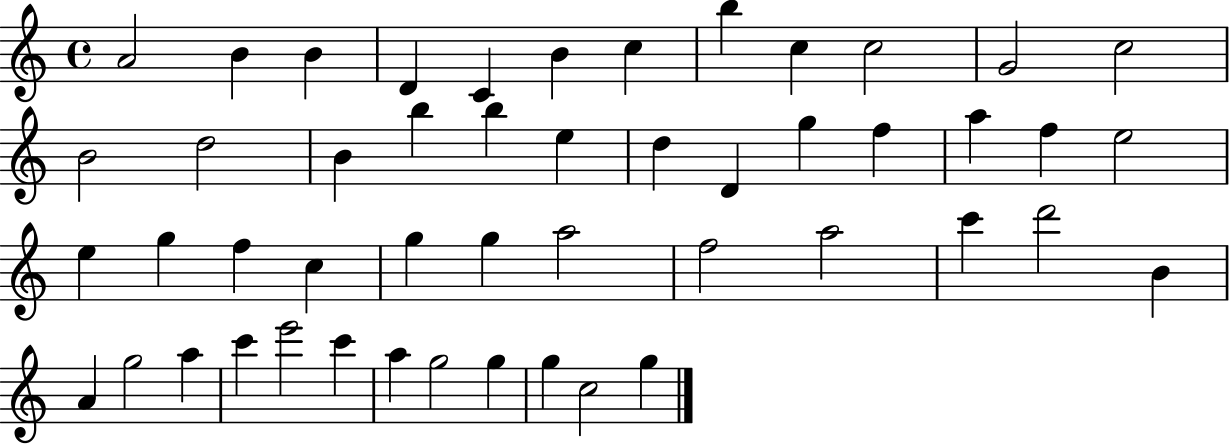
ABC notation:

X:1
T:
M:C
L:1/8
K:C
A4 B2 B2 | D2 C2 B2 c2 | b2 c2 c4 | G4 c4 |
B4 d4 | B2 b2 b2 e2 | d2 D2 g2 f2 | a2 f2 e4 |
e2 g2 f2 c2 | g2 g2 a4 | f4 a4 | c'2 d'4 B2 |
A2 g4 a2 | c'2 e'4 c'2 | a2 g4 g2 | g2 c4 g2 |]